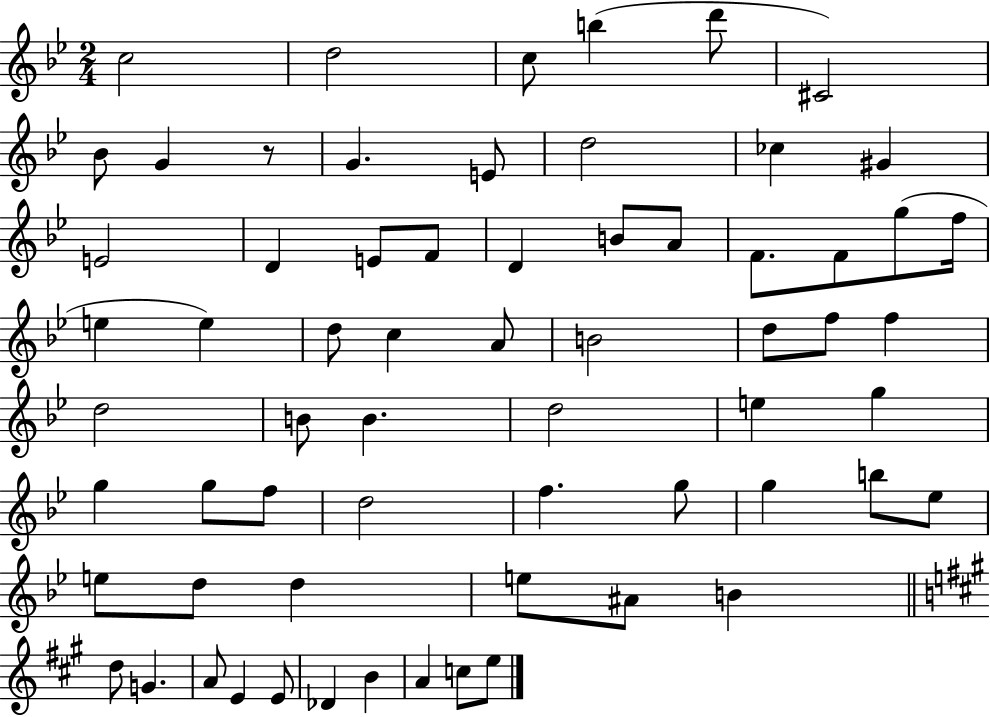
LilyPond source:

{
  \clef treble
  \numericTimeSignature
  \time 2/4
  \key bes \major
  c''2 | d''2 | c''8 b''4( d'''8 | cis'2) | \break bes'8 g'4 r8 | g'4. e'8 | d''2 | ces''4 gis'4 | \break e'2 | d'4 e'8 f'8 | d'4 b'8 a'8 | f'8. f'8 g''8( f''16 | \break e''4 e''4) | d''8 c''4 a'8 | b'2 | d''8 f''8 f''4 | \break d''2 | b'8 b'4. | d''2 | e''4 g''4 | \break g''4 g''8 f''8 | d''2 | f''4. g''8 | g''4 b''8 ees''8 | \break e''8 d''8 d''4 | e''8 ais'8 b'4 | \bar "||" \break \key a \major d''8 g'4. | a'8 e'4 e'8 | des'4 b'4 | a'4 c''8 e''8 | \break \bar "|."
}